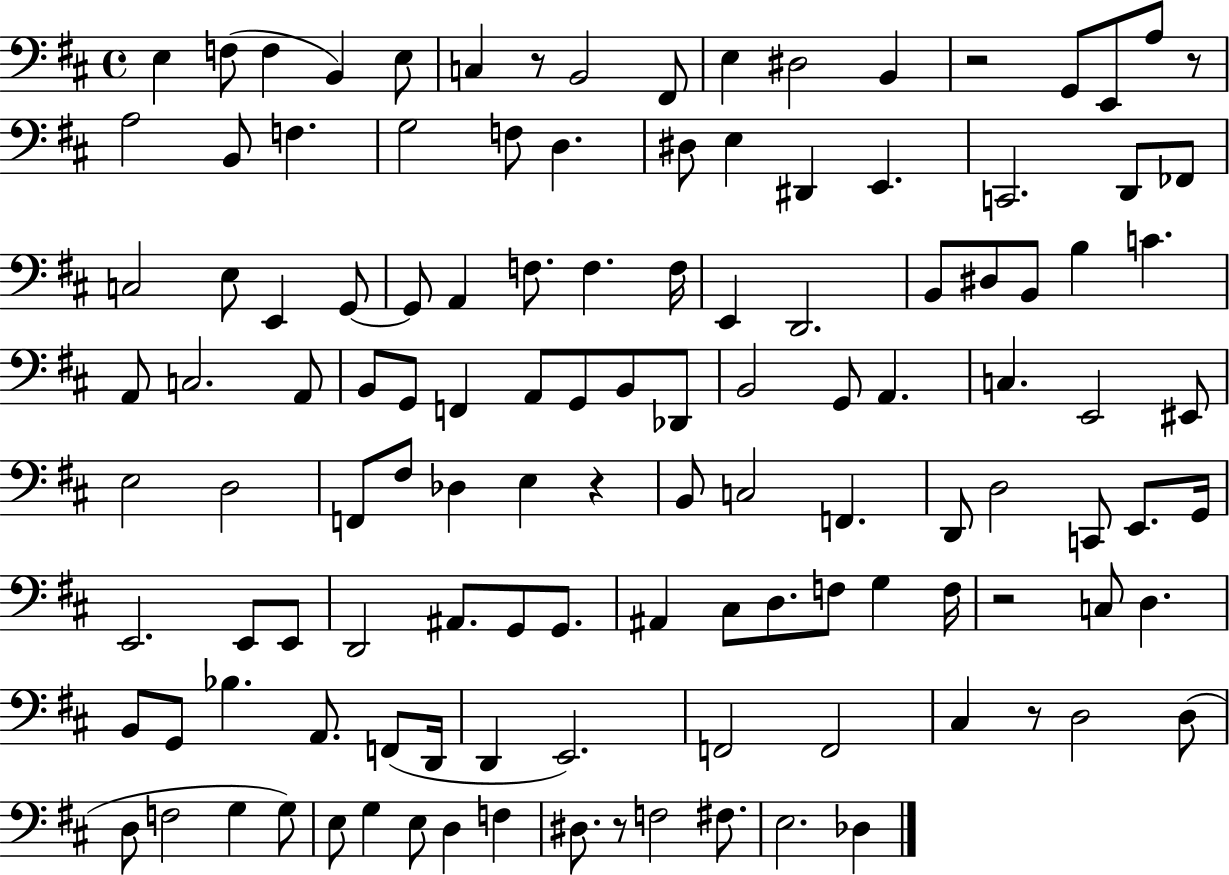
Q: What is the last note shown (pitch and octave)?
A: Db3